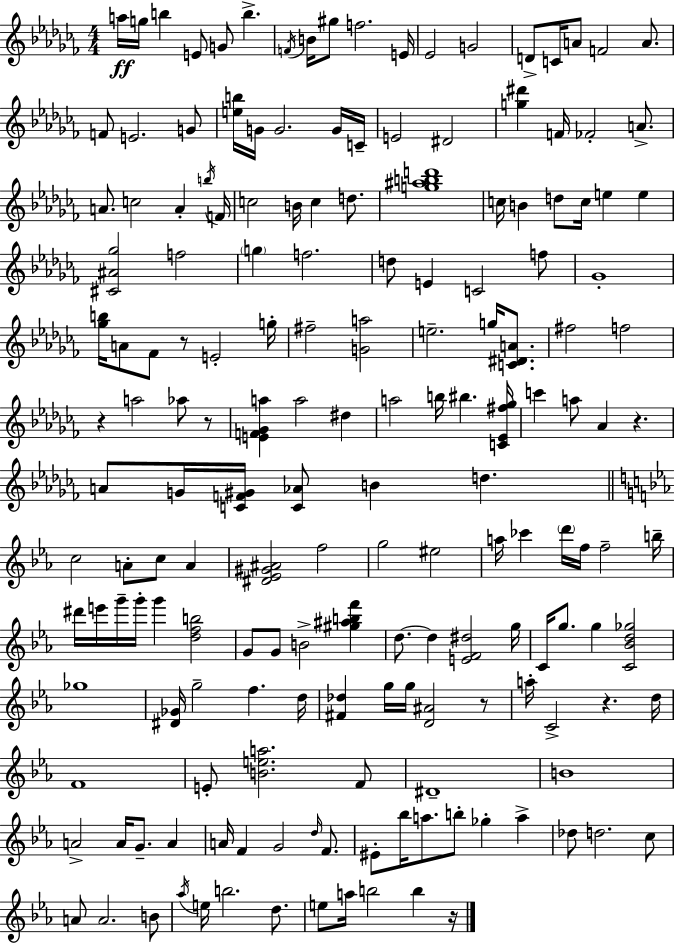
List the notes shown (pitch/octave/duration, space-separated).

A5/s G5/s B5/q E4/e G4/e B5/q. {F4/s} B4/s G#5/e F5/h. E4/s Eb4/h G4/h D4/e C4/s A4/e F4/h A4/e. F4/e E4/h. G4/e [E5,B5]/s G4/s G4/h. G4/s C4/s E4/h D#4/h [G5,D#6]/q F4/s Fb4/h A4/e. A4/e. C5/h A4/q {B5/s} F4/s C5/h B4/s C5/q D5/e. [G5,A#5,B5,D6]/w C5/s B4/q D5/e C5/s E5/q E5/q [C#4,A#4,Gb5]/h F5/h G5/q F5/h. D5/e E4/q C4/h F5/e Gb4/w [Gb5,B5]/s A4/e Fb4/e R/e E4/h G5/s F#5/h [G4,A5]/h E5/h. G5/s [C4,D#4,A4]/e. F#5/h F5/h R/q A5/h Ab5/e R/e [E4,F4,Gb4,A5]/q A5/h D#5/q A5/h B5/s B#5/q. [C4,Eb4,F#5,Gb5]/s C6/q A5/e Ab4/q R/q. A4/e G4/s [C4,F4,G#4]/s [C4,Ab4]/e B4/q D5/q. C5/h A4/e C5/e A4/q [D#4,Eb4,G#4,A#4]/h F5/h G5/h E#5/h A5/s Cb6/q D6/s F5/s F5/h B5/s D#6/s E6/s G6/s G6/s G6/q [D5,F5,B5]/h G4/e G4/e B4/h [G#5,A#5,B5,F6]/q D5/e. D5/q [E4,F4,D#5]/h G5/s C4/s G5/e. G5/q [C4,Bb4,D5,Gb5]/h Gb5/w [D#4,Gb4]/s G5/h F5/q. D5/s [F#4,Db5]/q G5/s G5/s [D4,A#4]/h R/e A5/s C4/h R/q. D5/s F4/w E4/e [B4,E5,A5]/h. F4/e D#4/w B4/w A4/h A4/s G4/e. A4/q A4/s F4/q G4/h {D5/s} F4/e. E#4/e Bb5/s A5/e. B5/e Gb5/q A5/q Db5/e D5/h. C5/e A4/e A4/h. B4/e {Ab5/s} E5/s B5/h. D5/e. E5/e A5/s B5/h B5/q R/s